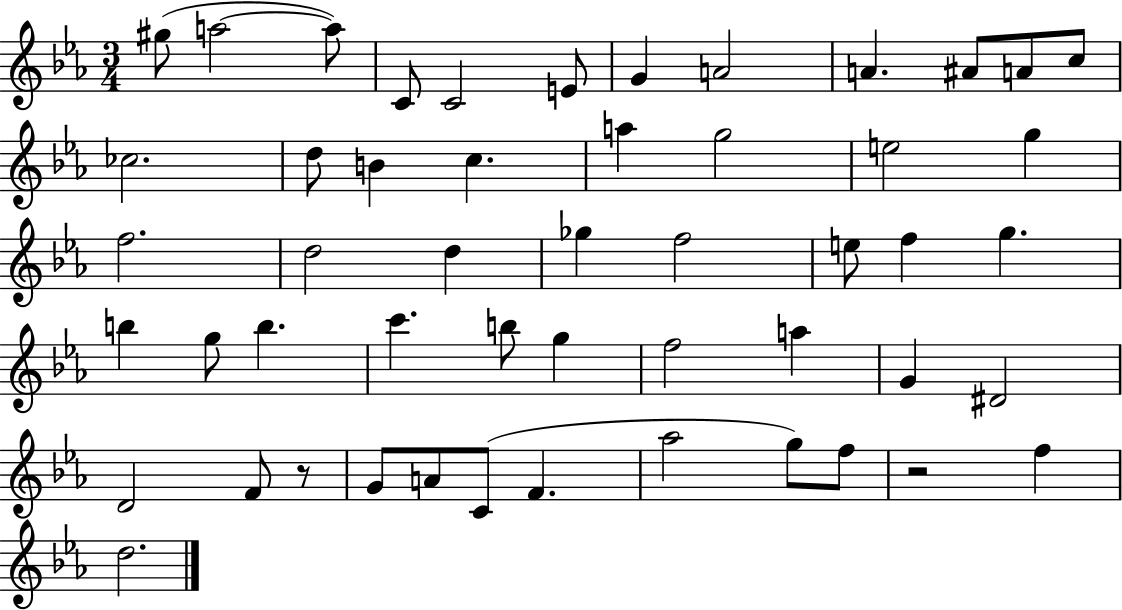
G#5/e A5/h A5/e C4/e C4/h E4/e G4/q A4/h A4/q. A#4/e A4/e C5/e Cb5/h. D5/e B4/q C5/q. A5/q G5/h E5/h G5/q F5/h. D5/h D5/q Gb5/q F5/h E5/e F5/q G5/q. B5/q G5/e B5/q. C6/q. B5/e G5/q F5/h A5/q G4/q D#4/h D4/h F4/e R/e G4/e A4/e C4/e F4/q. Ab5/h G5/e F5/e R/h F5/q D5/h.